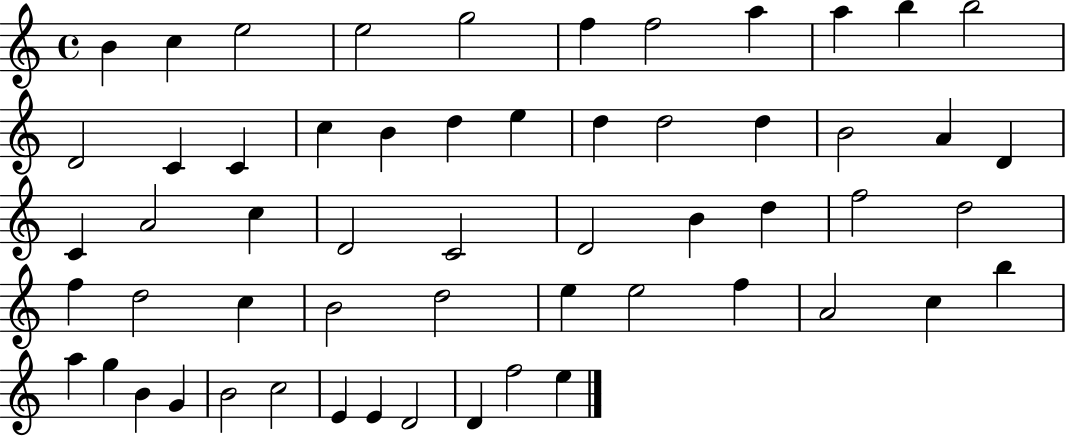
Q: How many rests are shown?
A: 0